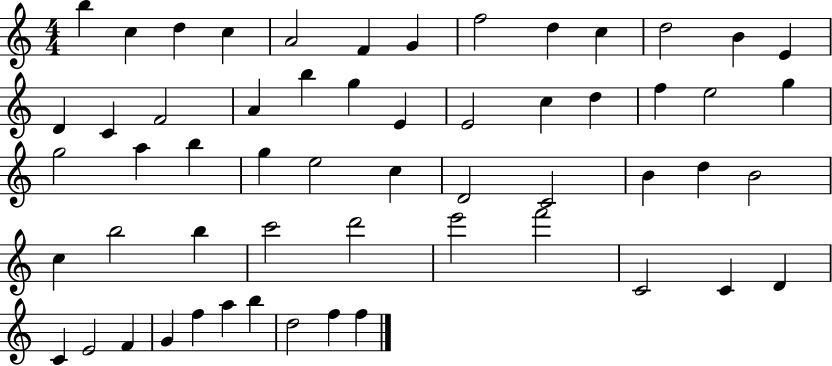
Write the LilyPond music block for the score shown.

{
  \clef treble
  \numericTimeSignature
  \time 4/4
  \key c \major
  b''4 c''4 d''4 c''4 | a'2 f'4 g'4 | f''2 d''4 c''4 | d''2 b'4 e'4 | \break d'4 c'4 f'2 | a'4 b''4 g''4 e'4 | e'2 c''4 d''4 | f''4 e''2 g''4 | \break g''2 a''4 b''4 | g''4 e''2 c''4 | d'2 c'2 | b'4 d''4 b'2 | \break c''4 b''2 b''4 | c'''2 d'''2 | e'''2 f'''2 | c'2 c'4 d'4 | \break c'4 e'2 f'4 | g'4 f''4 a''4 b''4 | d''2 f''4 f''4 | \bar "|."
}